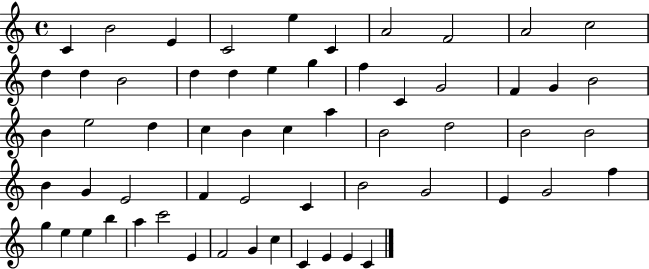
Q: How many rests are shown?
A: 0